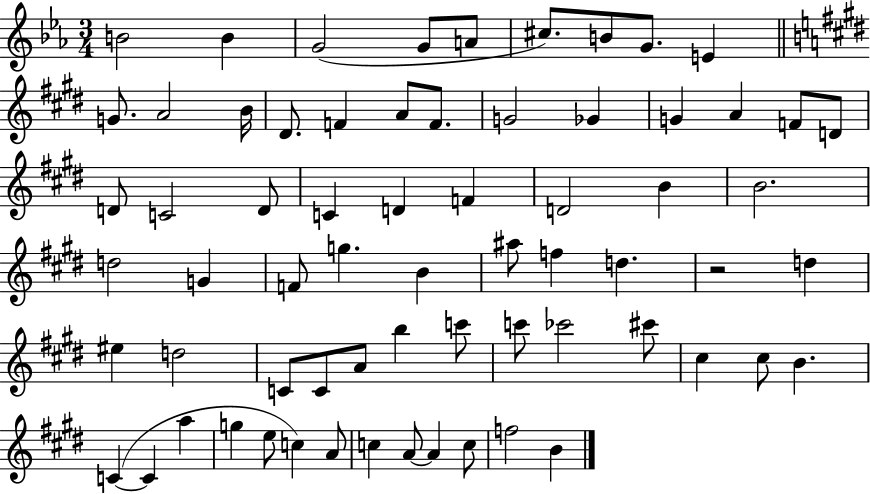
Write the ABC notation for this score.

X:1
T:
M:3/4
L:1/8
K:Eb
=B4 =B2 | (G4 G =A | ^c3/2) =B G3/2 =E2 ||
K:E
=G3/2 A4 B/2 | D3/2 =F2 A =F3/2 | =G4 _G2 | =G2 A2 =F =D |
=D =C4 =D | =C2 =D2 =F2 | =D4 B2 | B6 |
=d4 =G2 | =F =g3 B2 | ^a =f2 =d3 | z4 =d2 |
^e2 =d4 | =C =C A b2 =c' | =c' _c'4 ^c' | c2 c B3 |
(=C2- =C2 a2 | =g2 e =c2) A | =c2 A- A2 =c | =f4 B2 |]